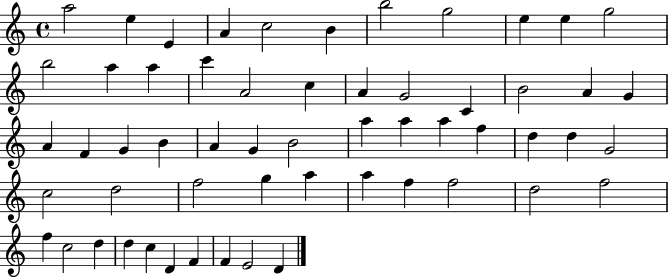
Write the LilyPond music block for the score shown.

{
  \clef treble
  \time 4/4
  \defaultTimeSignature
  \key c \major
  a''2 e''4 e'4 | a'4 c''2 b'4 | b''2 g''2 | e''4 e''4 g''2 | \break b''2 a''4 a''4 | c'''4 a'2 c''4 | a'4 g'2 c'4 | b'2 a'4 g'4 | \break a'4 f'4 g'4 b'4 | a'4 g'4 b'2 | a''4 a''4 a''4 f''4 | d''4 d''4 g'2 | \break c''2 d''2 | f''2 g''4 a''4 | a''4 f''4 f''2 | d''2 f''2 | \break f''4 c''2 d''4 | d''4 c''4 d'4 f'4 | f'4 e'2 d'4 | \bar "|."
}